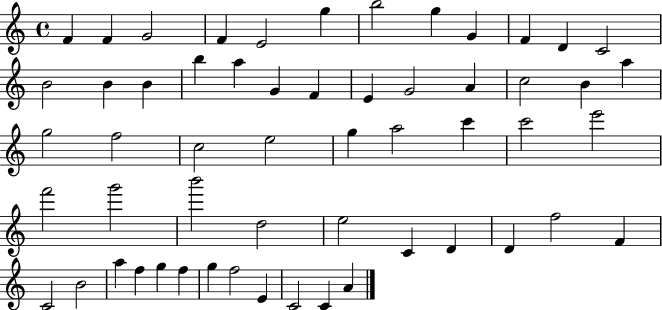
X:1
T:
M:C
L:1/8
K:C
F2 F2 G4 | F2 E4 g2 | b4 g2 G2 | F2 D2 C4 |
B4 B2 B2 | b2 a2 G2 F2 | E2 G4 A2 | c4 B2 a2 |
g4 f4 | c4 e4 | g2 a4 c'2 | c'4 e'4 |
f'4 g'4 | b'4 d4 | e4 C2 D2 | D2 f4 F2 |
C4 B4 | a2 f2 g2 f2 | g2 f4 E2 | C4 C2 A2 |]